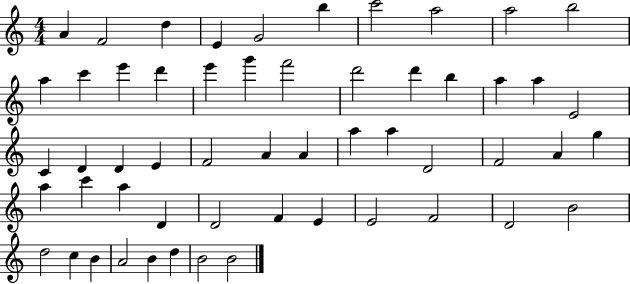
X:1
T:
M:4/4
L:1/8
K:C
A2 F4 d2 | E2 G4 b2 | c'4 a4 | a4 b4 |
a2 c'2 e'2 d'2 | e'2 g'2 f'4 | d'4 d'2 b2 | a2 a2 E4 |
C2 D2 D2 E2 | F4 A2 A2 | a2 a2 D4 | F4 A2 g2 |
a2 c'2 a2 D2 | D4 F2 E2 | E4 F4 | D4 B4 |
d4 c2 B2 | A4 B2 d2 | B4 B4 |]